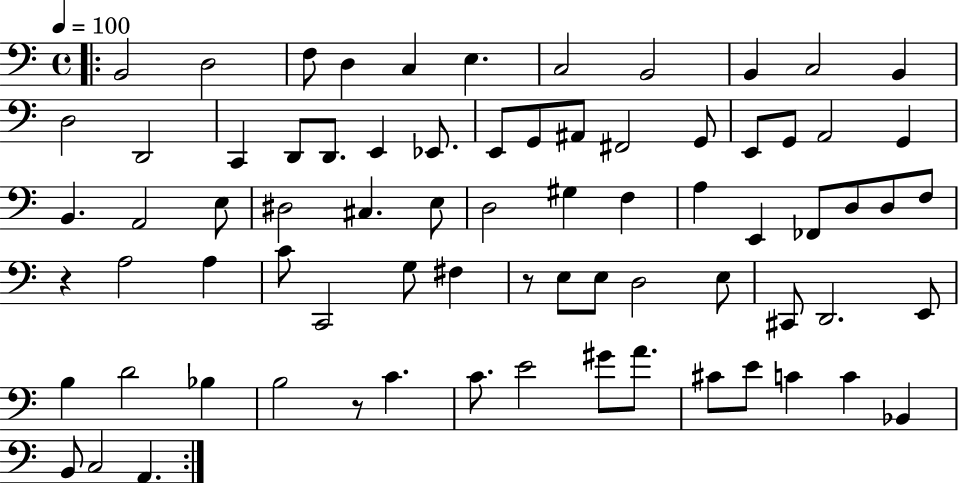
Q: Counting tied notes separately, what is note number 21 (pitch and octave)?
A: A#2